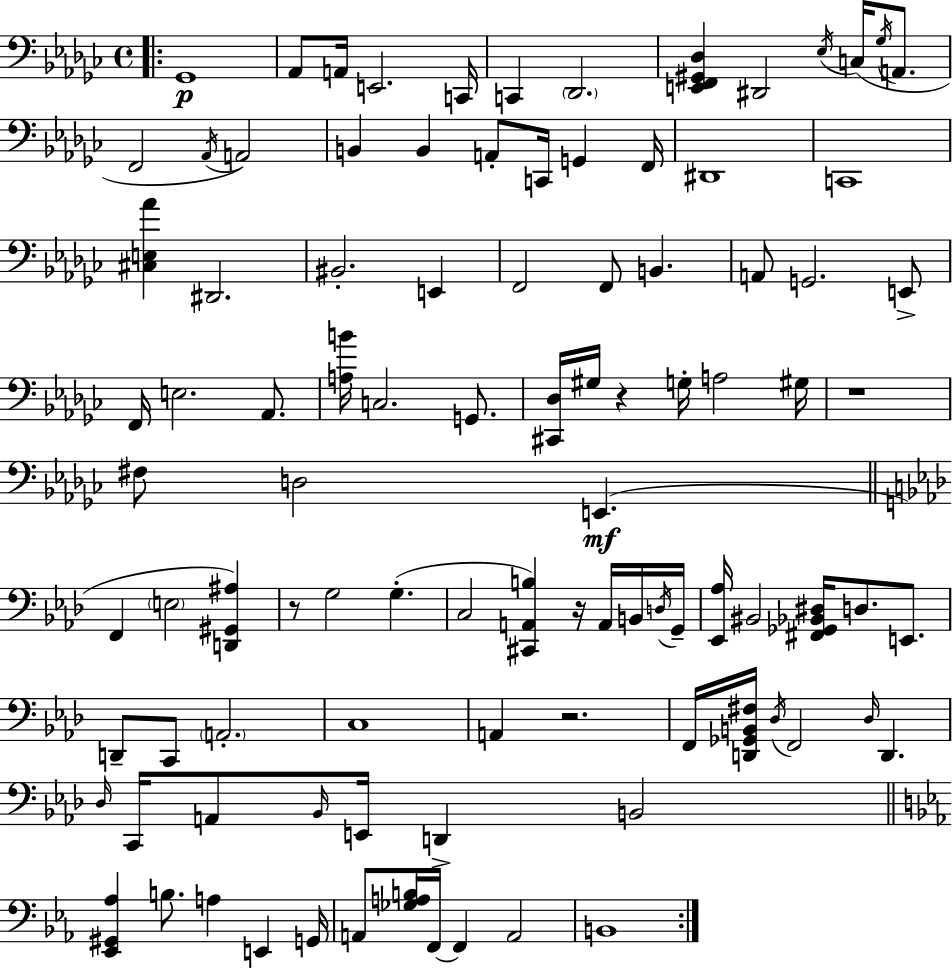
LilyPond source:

{
  \clef bass
  \time 4/4
  \defaultTimeSignature
  \key ees \minor
  \repeat volta 2 { \bar ".|:" ges,1\p | aes,8 a,16 e,2. c,16 | c,4 \parenthesize des,2. | <e, f, gis, des>4 dis,2 \acciaccatura { ees16 } c16( \acciaccatura { ges16 } a,8. | \break f,2 \acciaccatura { aes,16 }) a,2 | b,4 b,4 a,8-. c,16 g,4 f,16 | dis,1 | c,1 | \break <cis e aes'>4 dis,2. | bis,2.-. e,4 | f,2 f,8 b,4. | a,8 g,2. e,8-> | \break f,16 e2. aes,8. | <a b'>16 c2. g,8. | <cis, des>16 gis16 r4 g16-. a2 gis16 | r1 | \break fis8 d2 e,4.(\mf | \bar "||" \break \key f \minor f,4 \parenthesize e2 <d, gis, ais>4) | r8 g2 g4.-.( | c2 <cis, a, b>4) r16 a,16 b,16 \acciaccatura { d16 } g,16-- | <ees, aes>16 bis,2 <fis, ges, bes, dis>16 d8. e,8. | \break d,8-- c,8 \parenthesize a,2.-. | c1 | a,4 r2. | f,16 <d, ges, b, fis>16 \acciaccatura { des16 } f,2 \grace { des16 } d,4. | \break \grace { des16 } c,16 a,8 \grace { bes,16 } e,16 d,4-> b,2 | \bar "||" \break \key c \minor <ees, gis, aes>4 b8. a4 e,4 g,16 | a,8 <ges a b>16 f,16~ f,4 a,2 | b,1 | }
}